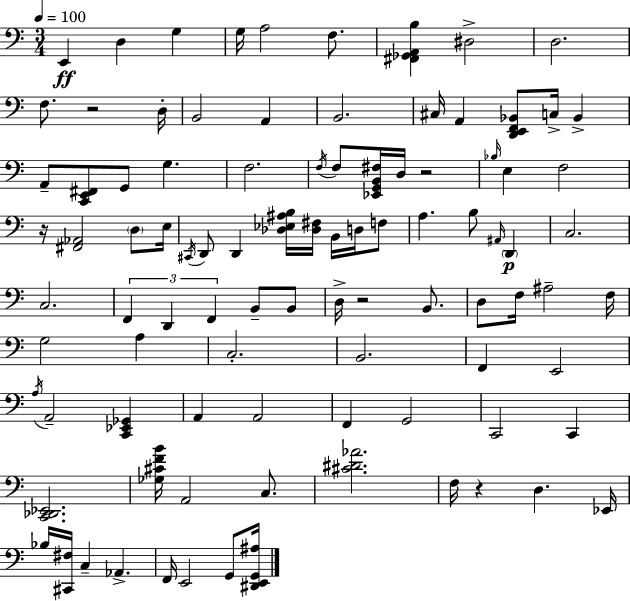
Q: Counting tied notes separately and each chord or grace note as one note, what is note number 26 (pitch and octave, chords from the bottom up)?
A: F3